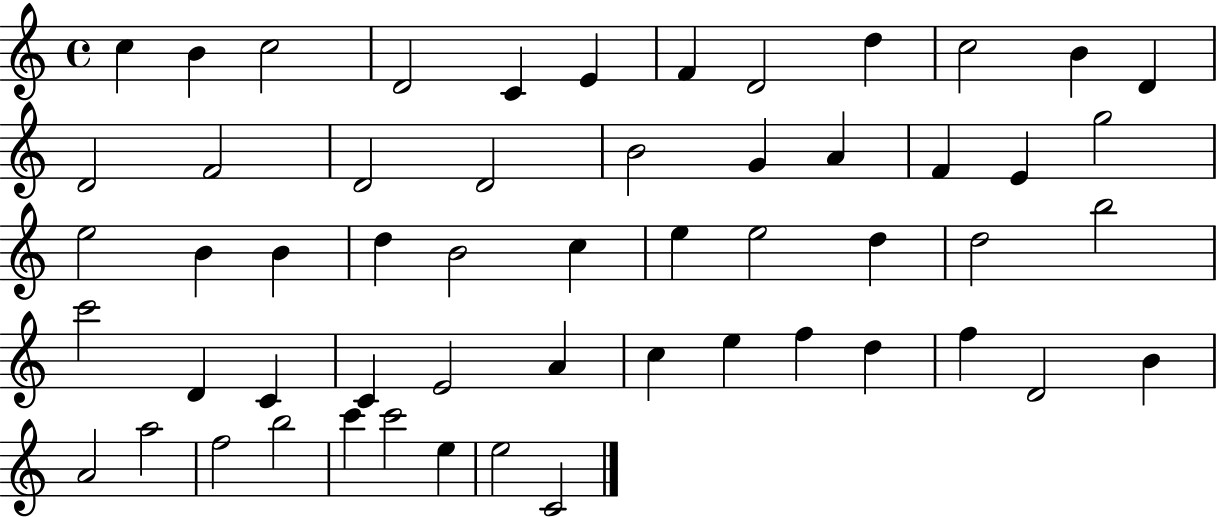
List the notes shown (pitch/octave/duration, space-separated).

C5/q B4/q C5/h D4/h C4/q E4/q F4/q D4/h D5/q C5/h B4/q D4/q D4/h F4/h D4/h D4/h B4/h G4/q A4/q F4/q E4/q G5/h E5/h B4/q B4/q D5/q B4/h C5/q E5/q E5/h D5/q D5/h B5/h C6/h D4/q C4/q C4/q E4/h A4/q C5/q E5/q F5/q D5/q F5/q D4/h B4/q A4/h A5/h F5/h B5/h C6/q C6/h E5/q E5/h C4/h